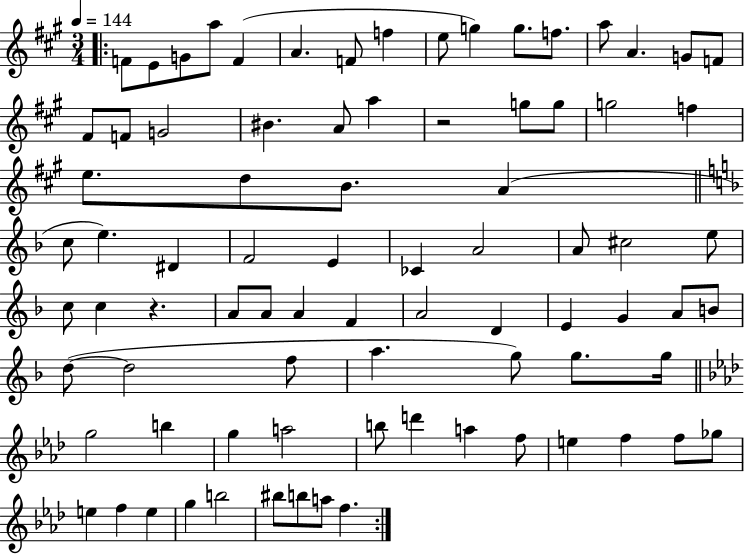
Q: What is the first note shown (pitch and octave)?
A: F4